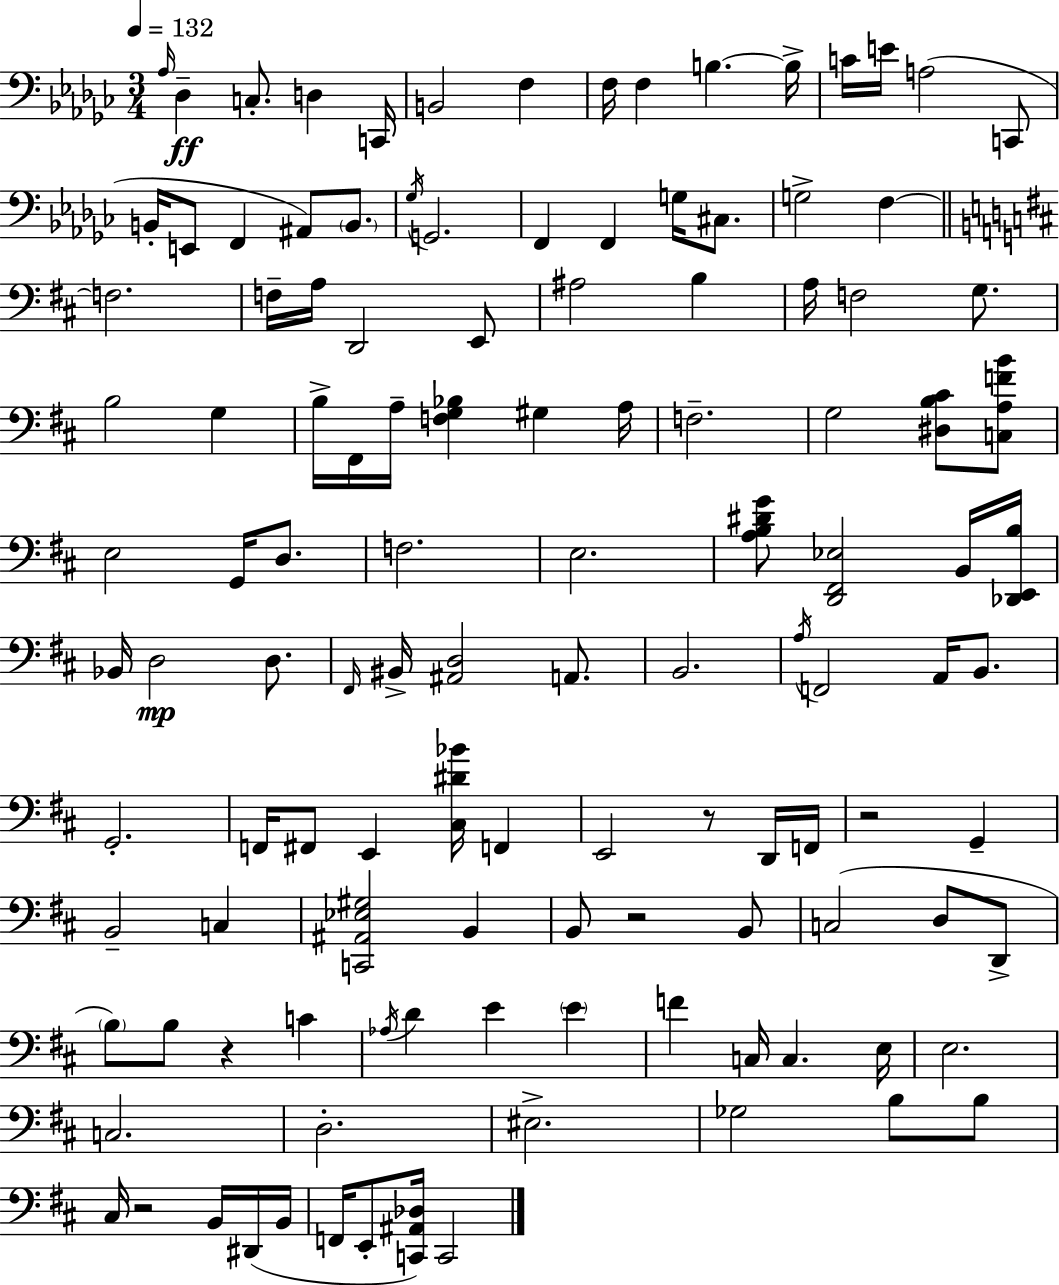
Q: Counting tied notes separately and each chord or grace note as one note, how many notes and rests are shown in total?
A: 121